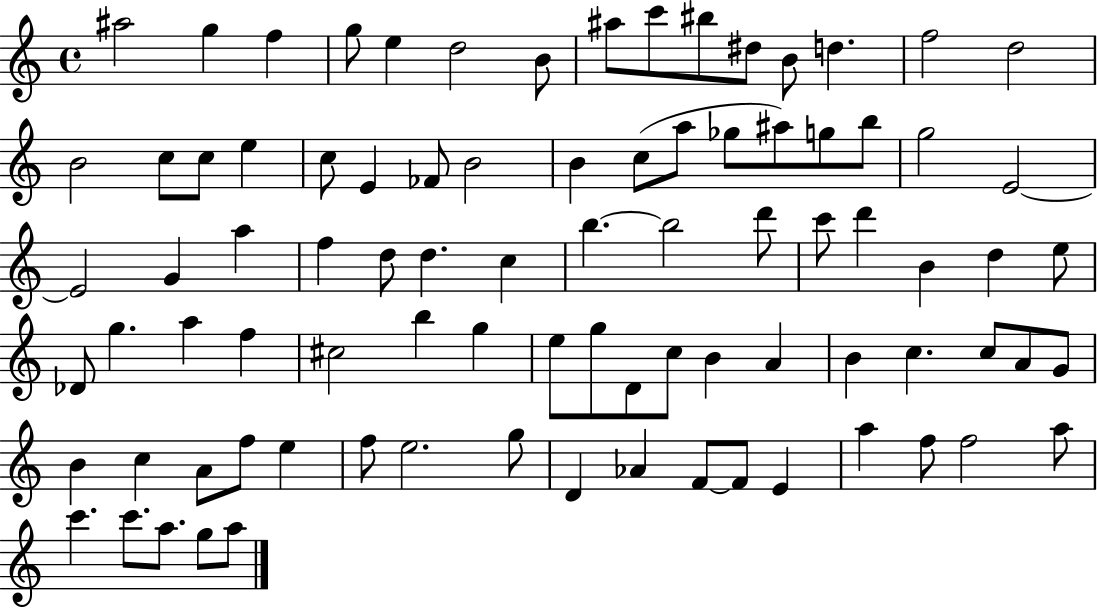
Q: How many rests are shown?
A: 0